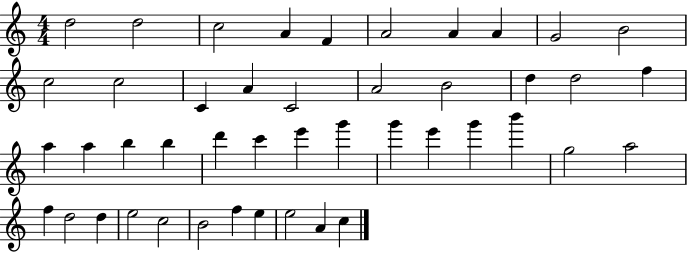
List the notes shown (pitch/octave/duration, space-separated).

D5/h D5/h C5/h A4/q F4/q A4/h A4/q A4/q G4/h B4/h C5/h C5/h C4/q A4/q C4/h A4/h B4/h D5/q D5/h F5/q A5/q A5/q B5/q B5/q D6/q C6/q E6/q G6/q G6/q E6/q G6/q B6/q G5/h A5/h F5/q D5/h D5/q E5/h C5/h B4/h F5/q E5/q E5/h A4/q C5/q